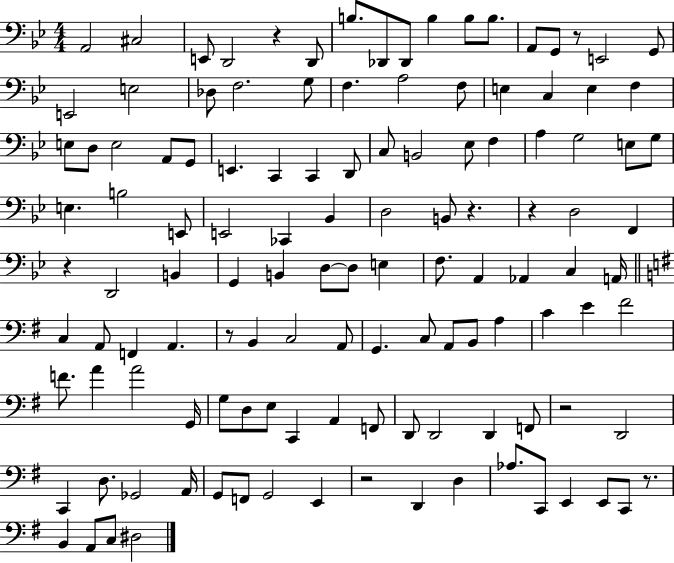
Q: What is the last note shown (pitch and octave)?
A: D#3